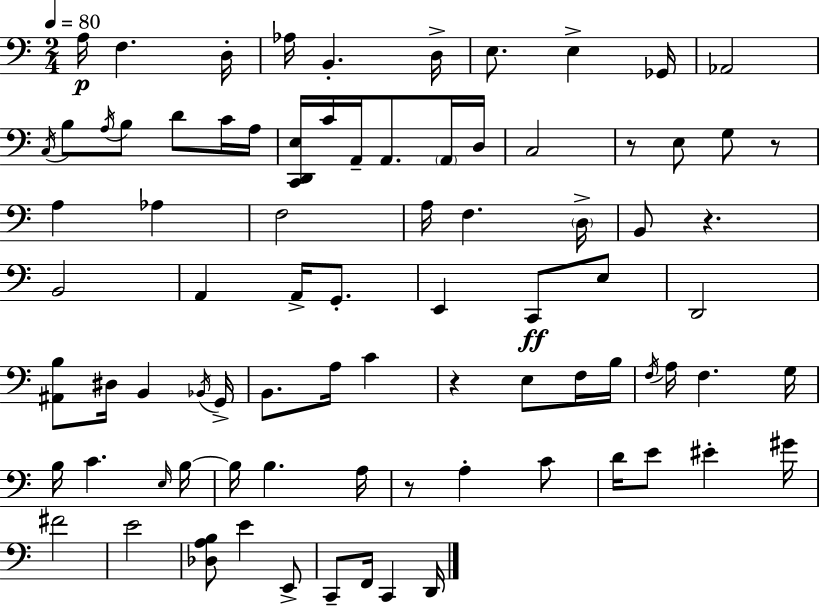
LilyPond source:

{
  \clef bass
  \numericTimeSignature
  \time 2/4
  \key a \minor
  \tempo 4 = 80
  a16\p f4. d16-. | aes16 b,4.-. d16-> | e8. e4-> ges,16 | aes,2 | \break \acciaccatura { c16 } b8 \acciaccatura { a16 } b8 d'8 c'16 a16 | <c, d, e>16 c'16 a,16-- a,8. \parenthesize a,16 d16 | c2 | r8 e8 g8 r8 | \break a4 aes4 | f2 | a16 f4. \parenthesize d16-> | b,8 r4. | \break b,2 | a,4 a,16-> g,8.-. | e,4 c,8\ff e8 | d,2 | \break <ais, b>8 dis16 b,4 \acciaccatura { bes,16 } g,16-> | b,8. a16 c'4 | r4 e8 f16 b16 | \acciaccatura { f16 } a16 f4. g16 | \break b16 c'4. \grace { e16 } b16~ | b16 b4. a16 | r8 a4-. c'8 | d'16 e'8 eis'4-. gis'16 | \break fis'2 | e'2 | <des a b>8 e'4 e,8-> | c,8-- f,16 c,4 d,16 | \break \bar "|."
}